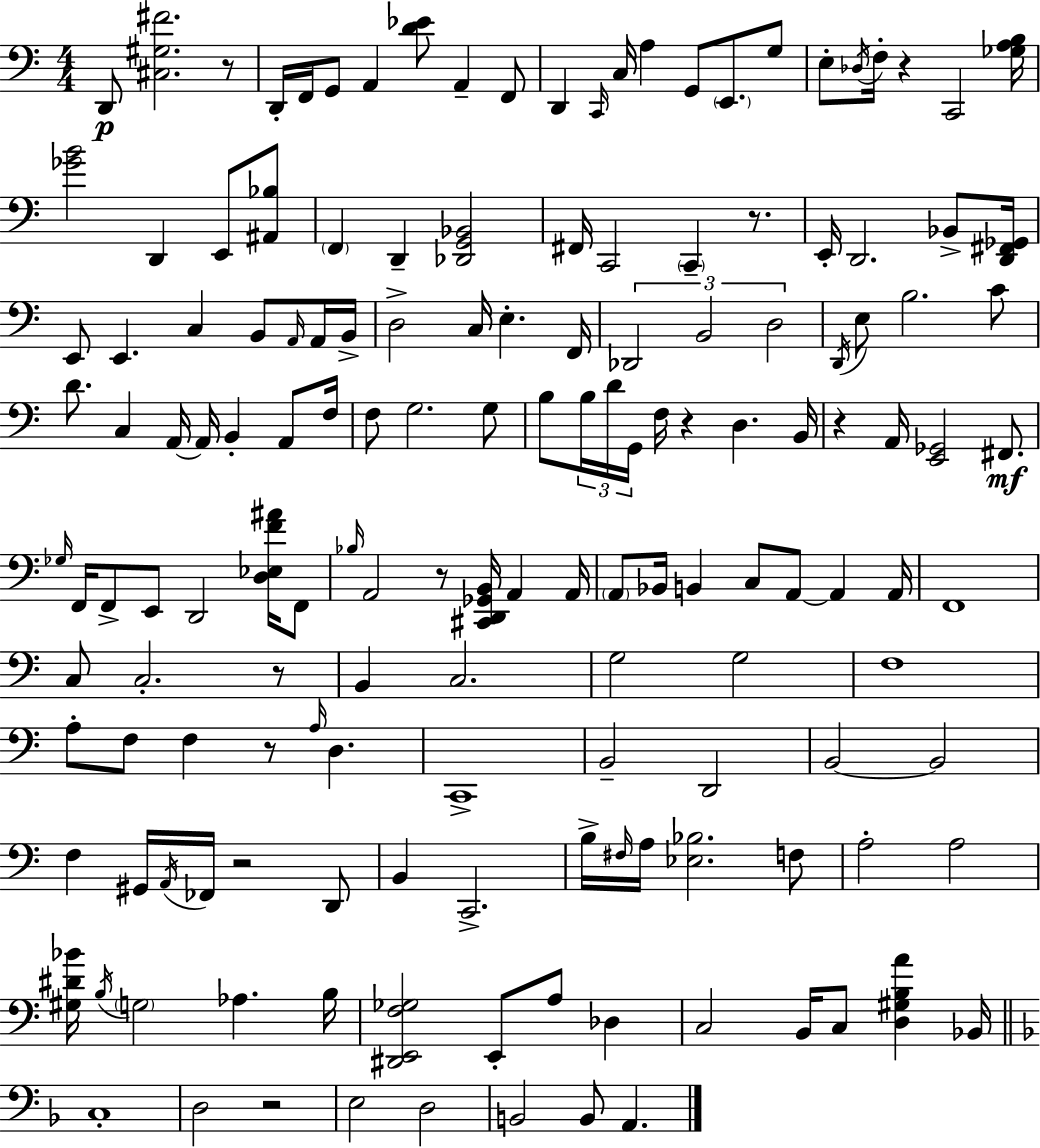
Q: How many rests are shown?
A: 10